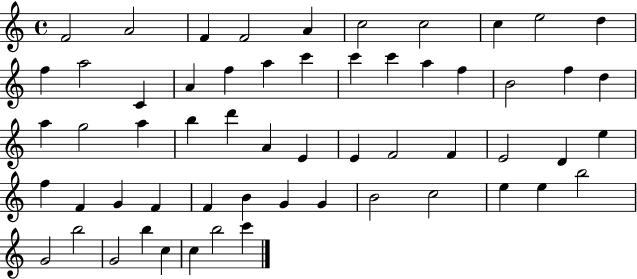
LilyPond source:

{
  \clef treble
  \time 4/4
  \defaultTimeSignature
  \key c \major
  f'2 a'2 | f'4 f'2 a'4 | c''2 c''2 | c''4 e''2 d''4 | \break f''4 a''2 c'4 | a'4 f''4 a''4 c'''4 | c'''4 c'''4 a''4 f''4 | b'2 f''4 d''4 | \break a''4 g''2 a''4 | b''4 d'''4 a'4 e'4 | e'4 f'2 f'4 | e'2 d'4 e''4 | \break f''4 f'4 g'4 f'4 | f'4 b'4 g'4 g'4 | b'2 c''2 | e''4 e''4 b''2 | \break g'2 b''2 | g'2 b''4 c''4 | c''4 b''2 c'''4 | \bar "|."
}